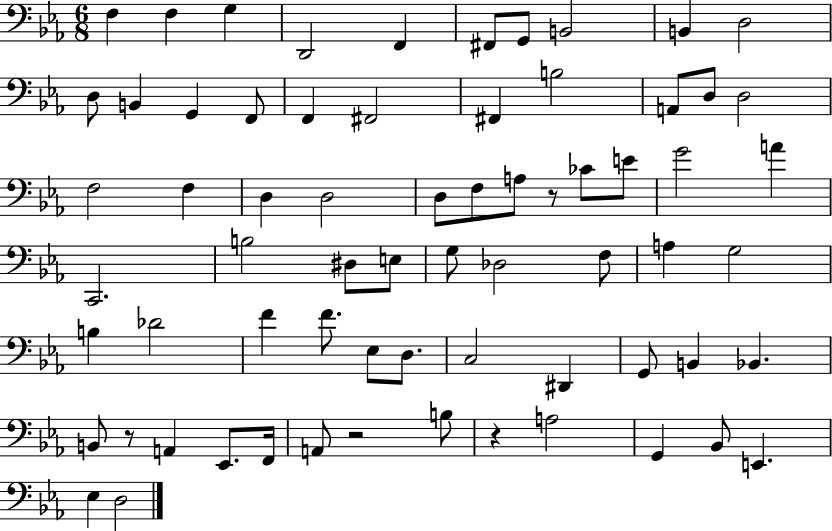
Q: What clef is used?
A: bass